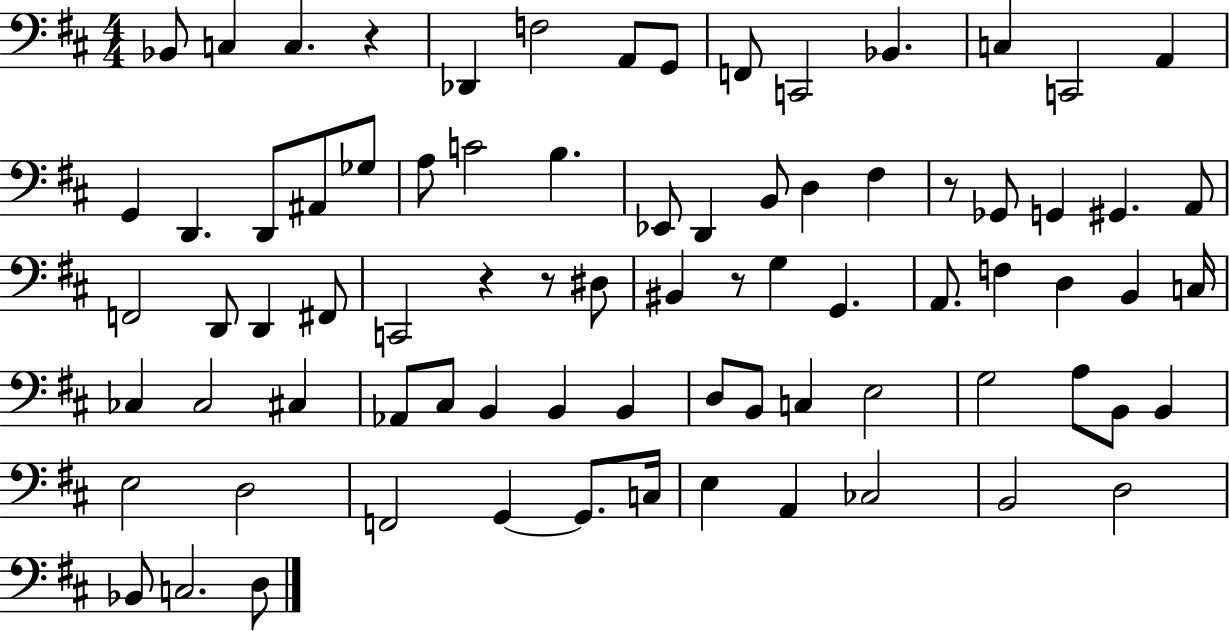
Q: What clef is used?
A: bass